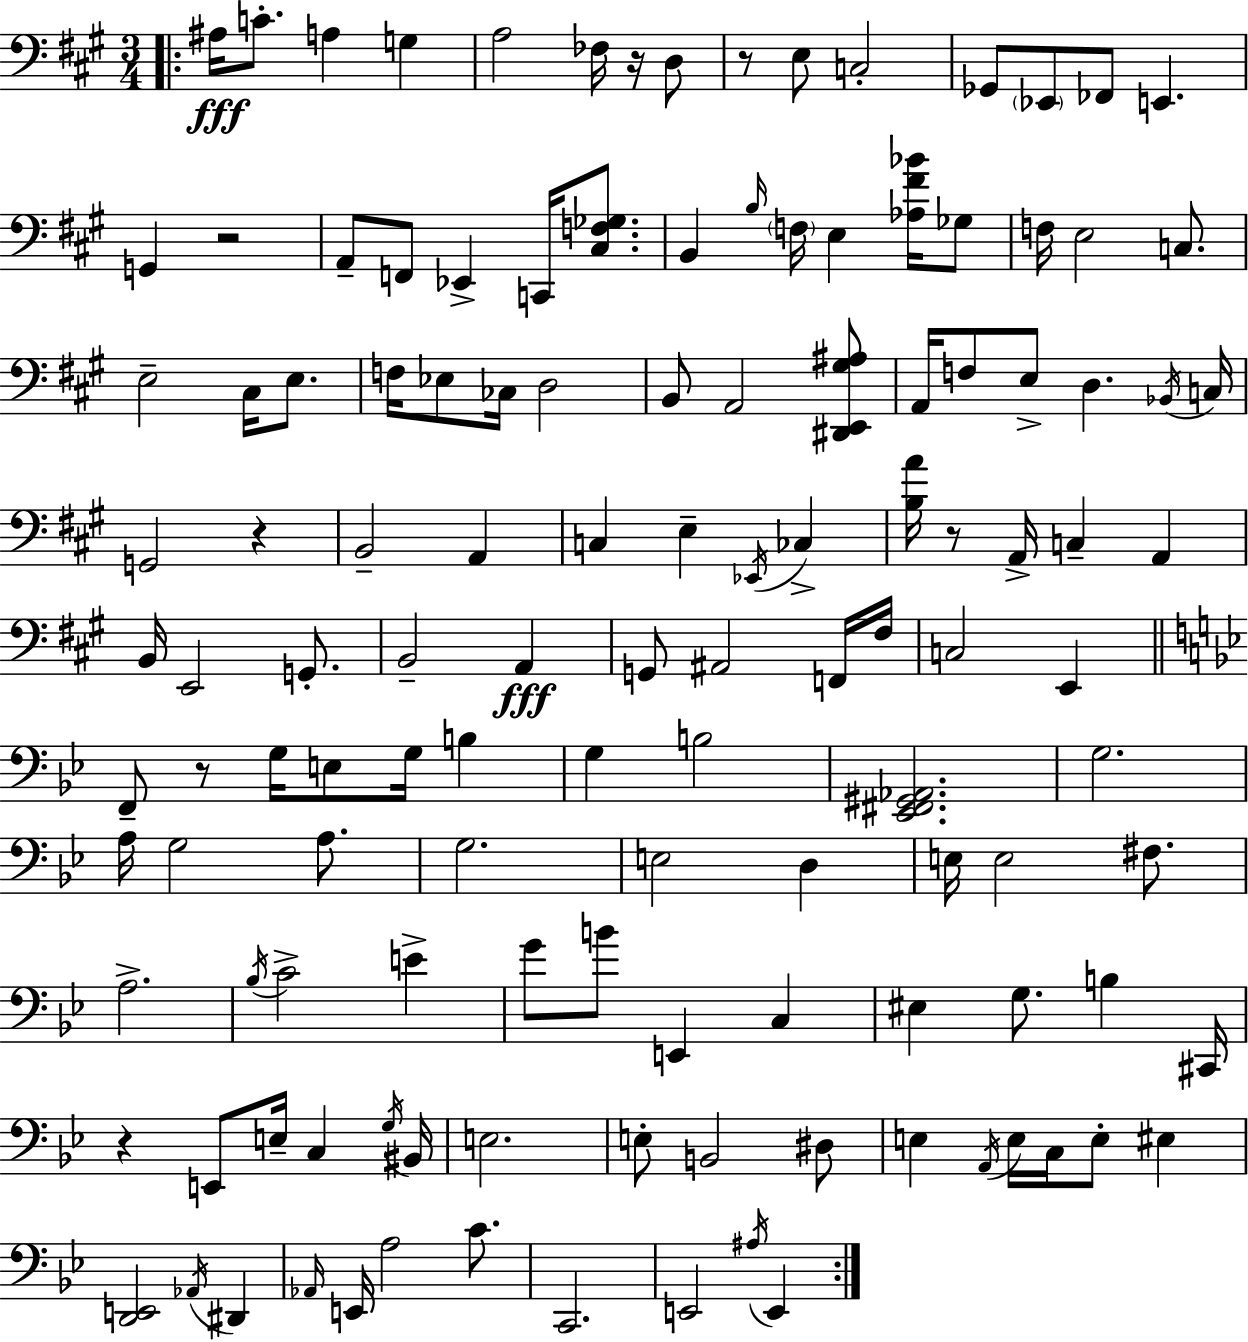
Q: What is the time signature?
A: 3/4